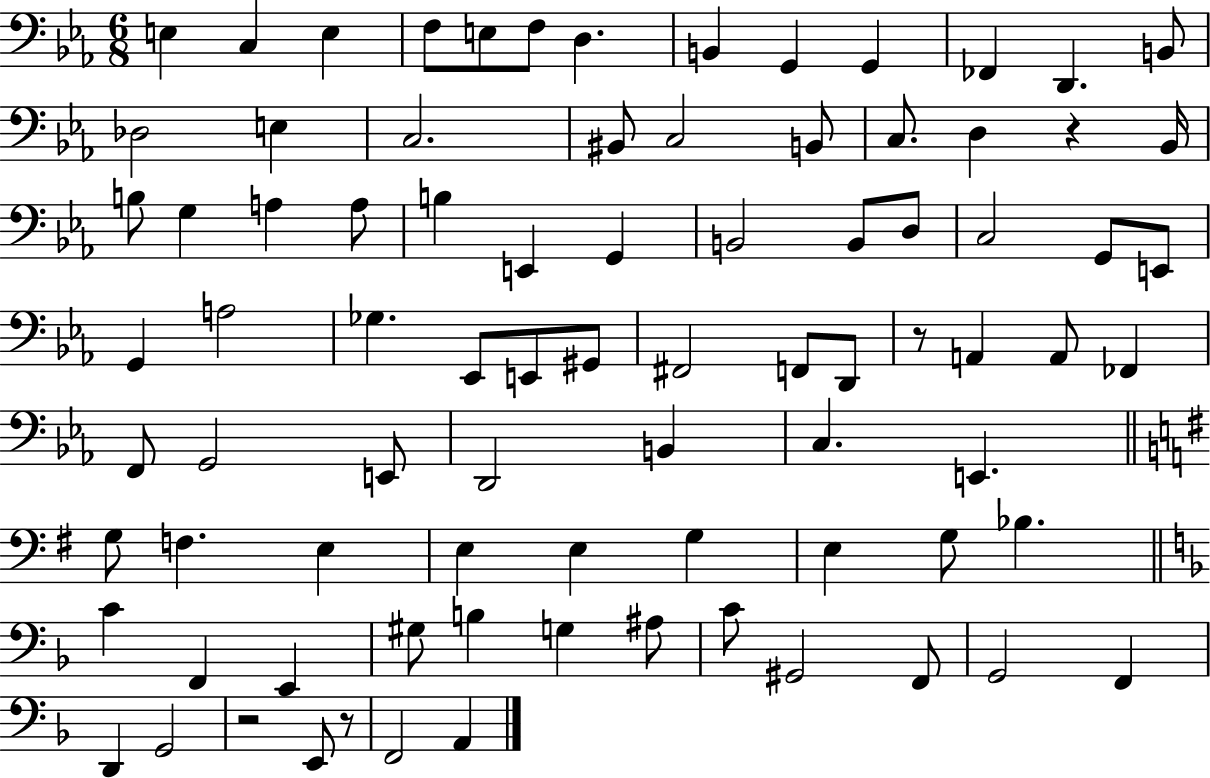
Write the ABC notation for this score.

X:1
T:
M:6/8
L:1/8
K:Eb clef=bass
=E,2 C,2 =E,2 | F, =E, F, D,3 | =B,,2 G,,2 G,,2 | _F,,2 D,,3 =B,, |
_D,4 =E,2 | C,6 | ^B,, C,4 =B,, | C,3/2 D,2 z2 B,,/2 |
=B, G,2 =A,2 =A, | =B,2 =E,,2 G,,2 | =B,,4 =B,, D, | C,4 G,, =E,, |
G,,2 =A,4 | _G,3 E,, =E,, ^G,, | ^F,,4 =F,, D,, | z =A,,2 =A,, _F,,2 |
F,, G,,4 =E,, | D,,4 =B,,2 | C,3 =E,,3 ||
K:G clef=bass
G, =F,3 E,2 | E,2 E,2 G,2 | E,2 G, _B,3 ||
K:F clef=bass
C2 F,,2 E,,2 | ^G, =B,2 =G,2 ^A, | C ^G,,4 F,, | G,,4 F,,2 |
D,,2 G,,4 | z4 E,, z | F,,4 A,,2 |]